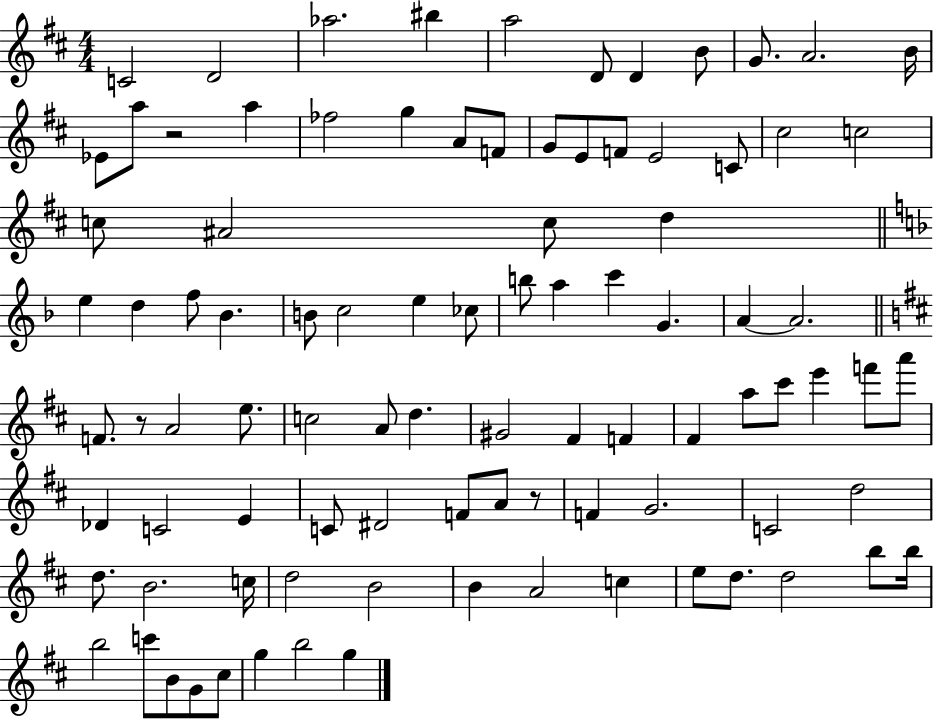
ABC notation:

X:1
T:
M:4/4
L:1/8
K:D
=C4 D4 | _a6 ^b2 | a4 D D2 B | G3/2 A6 B/2 |
_E a z4 a2 | _f4 g2 A =F | G E =F E4 =C | c4 =c4 |
=c ^A4 =c d2 ||
K:F
e2 d2 f B3 | =B c4 e2 _c | =b a2 c'2 G3 | A2- A6 ||
K:D
=F3/2 z A4 e3/2 | =c4 A d3 | ^G4 F2 =F2 | F2 a c' e'2 =f' a' |
_D2 =C4 E2 | =C ^D4 =F A z | =F2 G6 | =C4 d4 |
d3/2 B6 =c/2 | d4 B4 | B2 A4 =c2 | e d3/2 d4 b b/2 |
b4 =c' B G ^c | g2 b4 g2 |]